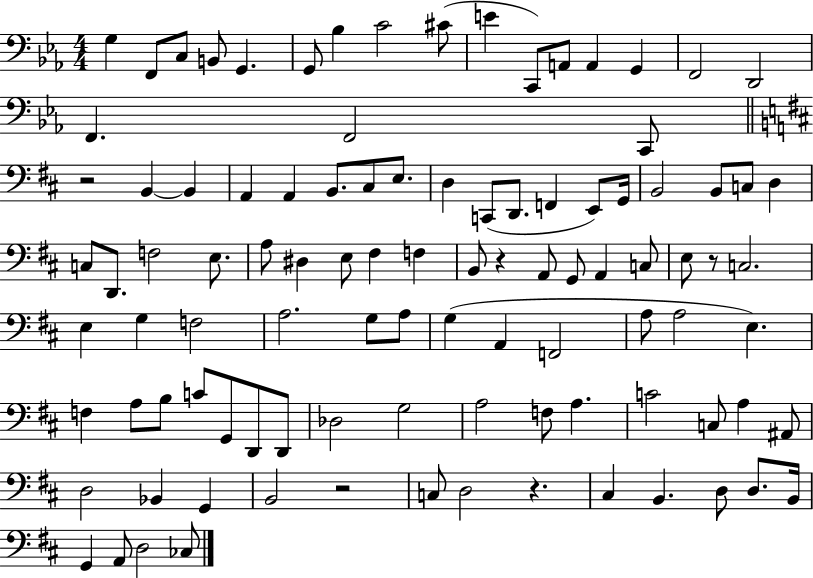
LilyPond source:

{
  \clef bass
  \numericTimeSignature
  \time 4/4
  \key ees \major
  g4 f,8 c8 b,8 g,4. | g,8 bes4 c'2 cis'8( | e'4 c,8) a,8 a,4 g,4 | f,2 d,2 | \break f,4. f,2 c,8 | \bar "||" \break \key d \major r2 b,4~ b,4 | a,4 a,4 b,8. cis8 e8. | d4 c,8( d,8. f,4 e,8) g,16 | b,2 b,8 c8 d4 | \break c8 d,8. f2 e8. | a8 dis4 e8 fis4 f4 | b,8 r4 a,8 g,8 a,4 c8 | e8 r8 c2. | \break e4 g4 f2 | a2. g8 a8 | g4( a,4 f,2 | a8 a2 e4.) | \break f4 a8 b8 c'8 g,8 d,8 d,8 | des2 g2 | a2 f8 a4. | c'2 c8 a4 ais,8 | \break d2 bes,4 g,4 | b,2 r2 | c8 d2 r4. | cis4 b,4. d8 d8. b,16 | \break g,4 a,8 d2 ces8 | \bar "|."
}